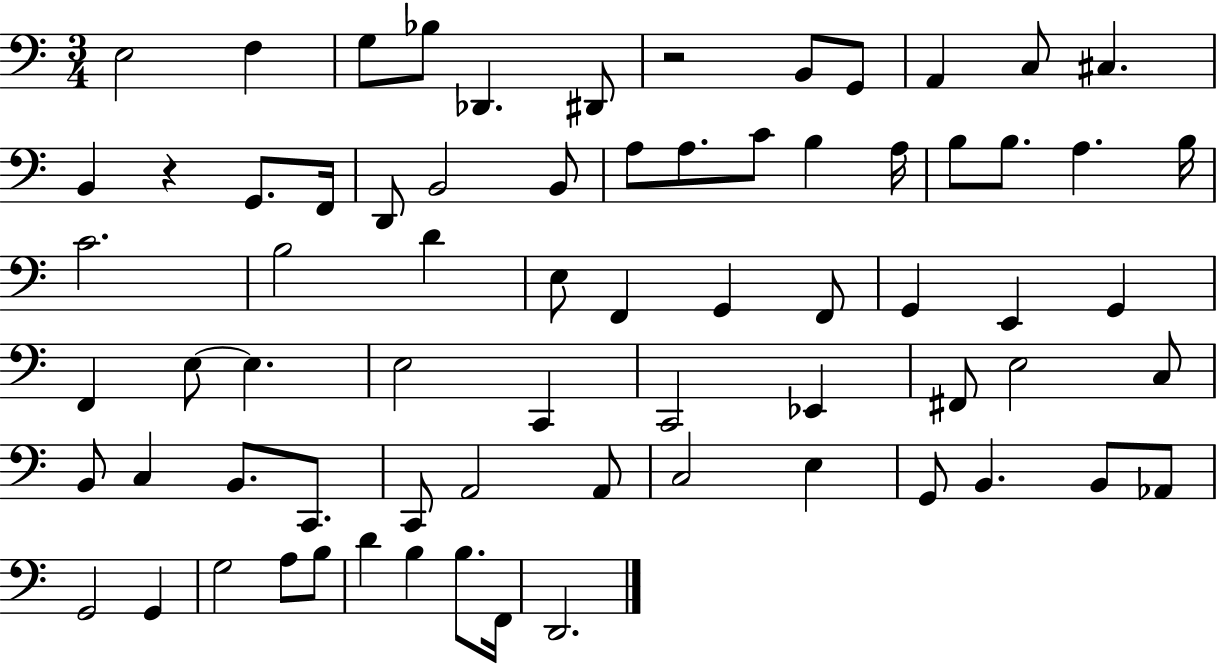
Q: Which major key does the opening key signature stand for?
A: C major